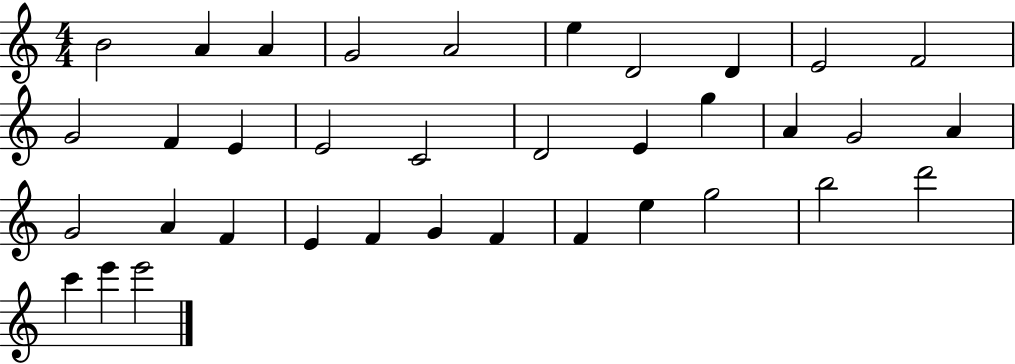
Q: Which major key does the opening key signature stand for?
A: C major